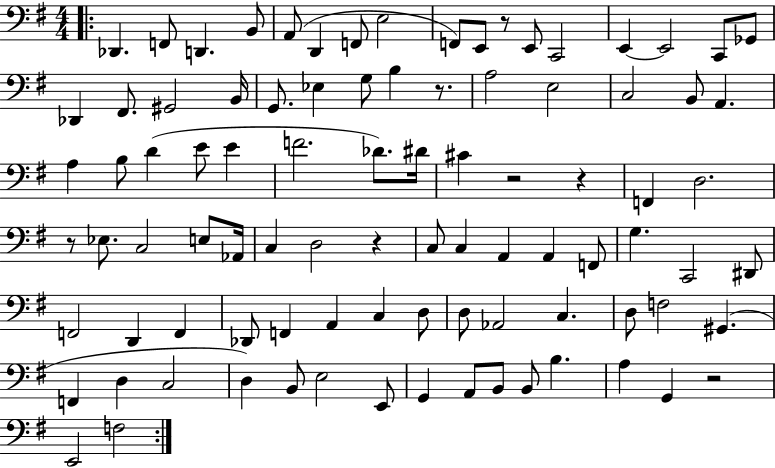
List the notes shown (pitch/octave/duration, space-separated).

Db2/q. F2/e D2/q. B2/e A2/e D2/q F2/e E3/h F2/e E2/e R/e E2/e C2/h E2/q E2/h C2/e Gb2/e Db2/q F#2/e. G#2/h B2/s G2/e. Eb3/q G3/e B3/q R/e. A3/h E3/h C3/h B2/e A2/q. A3/q B3/e D4/q E4/e E4/q F4/h. Db4/e. D#4/s C#4/q R/h R/q F2/q D3/h. R/e Eb3/e. C3/h E3/e Ab2/s C3/q D3/h R/q C3/e C3/q A2/q A2/q F2/e G3/q. C2/h D#2/e F2/h D2/q F2/q Db2/e F2/q A2/q C3/q D3/e D3/e Ab2/h C3/q. D3/e F3/h G#2/q. F2/q D3/q C3/h D3/q B2/e E3/h E2/e G2/q A2/e B2/e B2/e B3/q. A3/q G2/q R/h E2/h F3/h